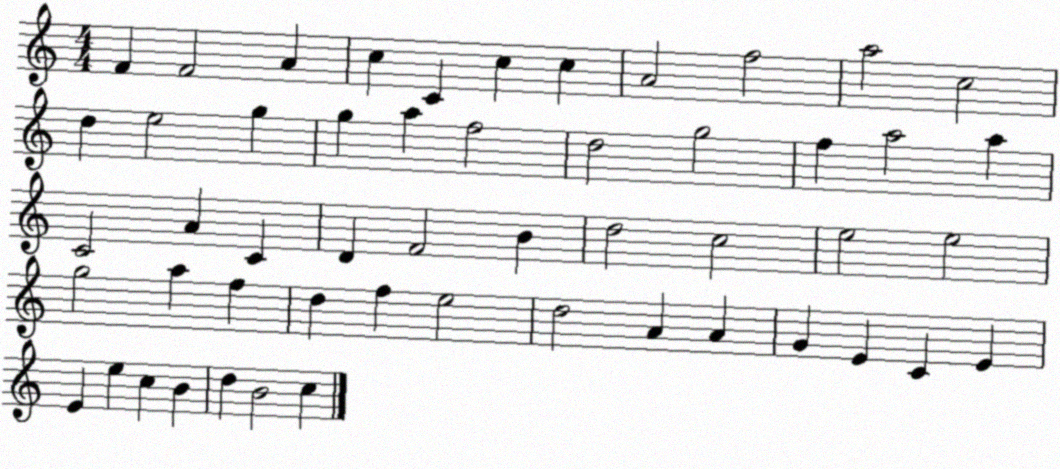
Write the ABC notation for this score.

X:1
T:
M:4/4
L:1/8
K:C
F2 F4 A2 | c2 C2 c2 c2 | A4 f4 | a4 c4 |
d2 e4 g2 | g2 a2 f4 | d4 g4 | f2 a4 a2 |
C4 A2 C2 | D2 F4 B2 | d4 c4 | e4 e4 |
g4 a2 f2 | d2 f2 e4 | d4 A2 A2 | G2 E2 C2 E2 |
E2 e2 c2 B2 | d2 B4 c2 |]